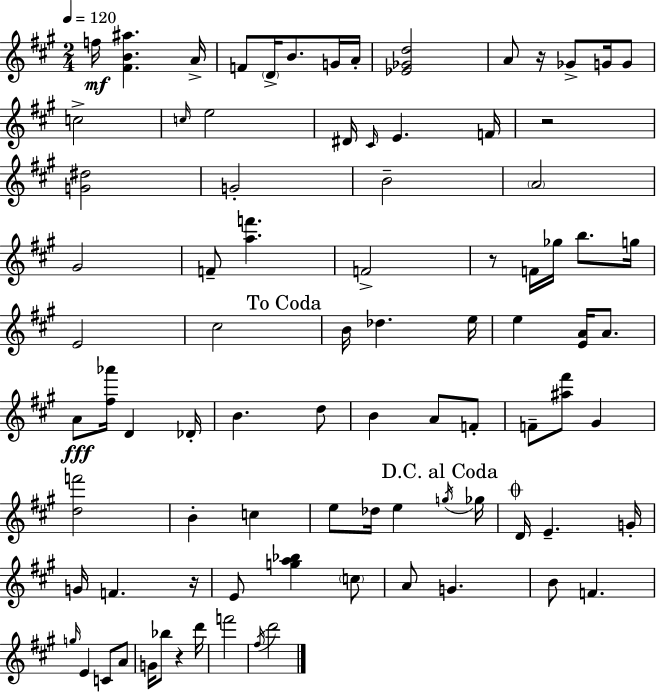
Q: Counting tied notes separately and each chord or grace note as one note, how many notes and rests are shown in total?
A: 87